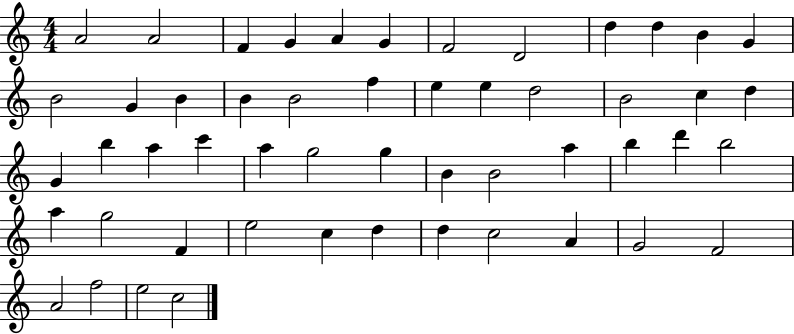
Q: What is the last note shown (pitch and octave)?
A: C5